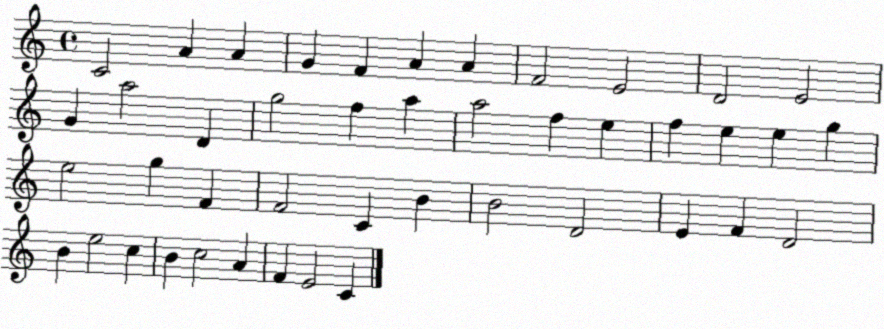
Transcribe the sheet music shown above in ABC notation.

X:1
T:
M:C
L:1/8
K:C
C4 A2 A2 | G2 F2 A2 A2 | F4 E4 | D4 E4 |
G2 a4 D2 | g4 f2 a2 | a4 f2 e2 | f2 e2 e2 g2 |
e4 g2 F2 | F4 C2 B2 | B4 D4 | E2 F2 D4 |
B2 e4 c2 | B2 c4 A2 | F2 E4 C2 |]